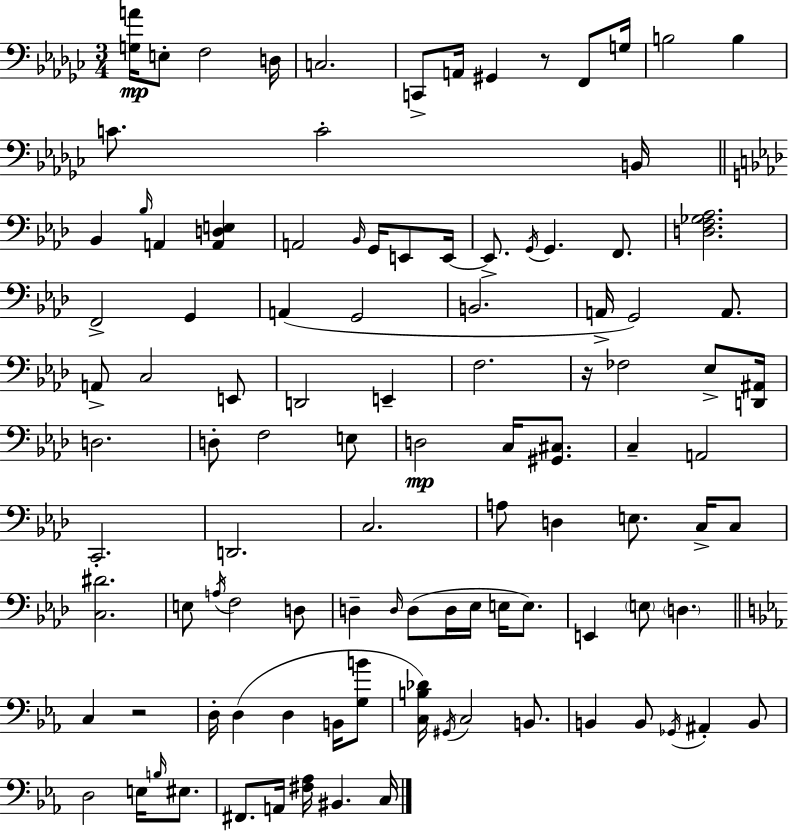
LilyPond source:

{
  \clef bass
  \numericTimeSignature
  \time 3/4
  \key ees \minor
  <g a'>16\mp e8-. f2 d16 | c2. | c,8-> a,16 gis,4 r8 f,8 g16 | b2 b4 | \break c'8. c'2-. b,16 | \bar "||" \break \key aes \major bes,4 \grace { bes16 } a,4 <a, d e>4 | a,2 \grace { bes,16 } g,16 e,8 e,16~ | e,8.-> \acciaccatura { g,16 } g,4. f,8. | <d f ges aes>2. | \break f,2-> g,4 | a,4( g,2 | b,2. | a,16-> g,2) a,8. | \break a,8-> c2 e,8 | d,2 e,4-- | f2. | r16 fes2 ees8-> <d, ais,>16 | \break d2. | d8-. f2 e8 | d2\mp c16 <gis, cis>8. | c4-- a,2 | \break c,2.-. | d,2. | c2. | a8 d4 e8. c16-> c8 | \break <c dis'>2. | e8 \acciaccatura { a16 } f2 d8 | d4-- \grace { d16 }( d8 d16 ees16 e16 e8.) | e,4 \parenthesize e8 \parenthesize d4. | \break \bar "||" \break \key ees \major c4 r2 | d16-. d4( d4 b,16 <g b'>8 | <c b des'>16) \acciaccatura { gis,16 } c2 b,8. | b,4 b,8 \acciaccatura { ges,16 } ais,4-. b,8 | \break d2 e16 \grace { b16 } eis8. | fis,8. a,16 <fis aes>16 bis,4. c16 | \bar "|."
}